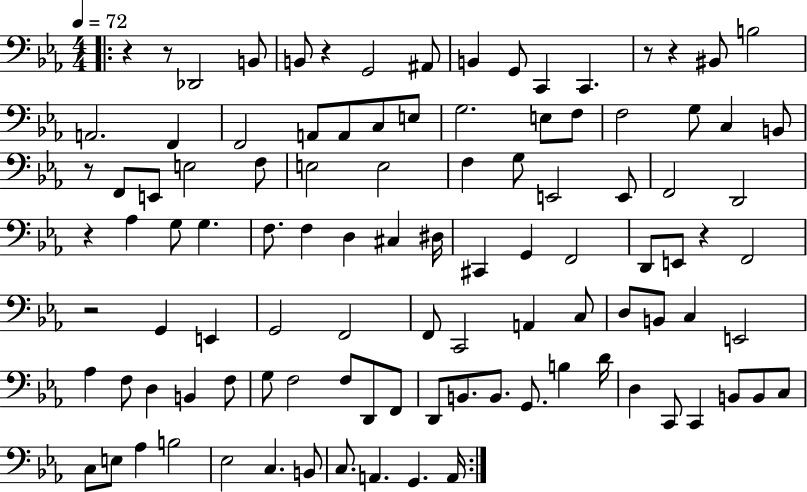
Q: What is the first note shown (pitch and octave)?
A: Db2